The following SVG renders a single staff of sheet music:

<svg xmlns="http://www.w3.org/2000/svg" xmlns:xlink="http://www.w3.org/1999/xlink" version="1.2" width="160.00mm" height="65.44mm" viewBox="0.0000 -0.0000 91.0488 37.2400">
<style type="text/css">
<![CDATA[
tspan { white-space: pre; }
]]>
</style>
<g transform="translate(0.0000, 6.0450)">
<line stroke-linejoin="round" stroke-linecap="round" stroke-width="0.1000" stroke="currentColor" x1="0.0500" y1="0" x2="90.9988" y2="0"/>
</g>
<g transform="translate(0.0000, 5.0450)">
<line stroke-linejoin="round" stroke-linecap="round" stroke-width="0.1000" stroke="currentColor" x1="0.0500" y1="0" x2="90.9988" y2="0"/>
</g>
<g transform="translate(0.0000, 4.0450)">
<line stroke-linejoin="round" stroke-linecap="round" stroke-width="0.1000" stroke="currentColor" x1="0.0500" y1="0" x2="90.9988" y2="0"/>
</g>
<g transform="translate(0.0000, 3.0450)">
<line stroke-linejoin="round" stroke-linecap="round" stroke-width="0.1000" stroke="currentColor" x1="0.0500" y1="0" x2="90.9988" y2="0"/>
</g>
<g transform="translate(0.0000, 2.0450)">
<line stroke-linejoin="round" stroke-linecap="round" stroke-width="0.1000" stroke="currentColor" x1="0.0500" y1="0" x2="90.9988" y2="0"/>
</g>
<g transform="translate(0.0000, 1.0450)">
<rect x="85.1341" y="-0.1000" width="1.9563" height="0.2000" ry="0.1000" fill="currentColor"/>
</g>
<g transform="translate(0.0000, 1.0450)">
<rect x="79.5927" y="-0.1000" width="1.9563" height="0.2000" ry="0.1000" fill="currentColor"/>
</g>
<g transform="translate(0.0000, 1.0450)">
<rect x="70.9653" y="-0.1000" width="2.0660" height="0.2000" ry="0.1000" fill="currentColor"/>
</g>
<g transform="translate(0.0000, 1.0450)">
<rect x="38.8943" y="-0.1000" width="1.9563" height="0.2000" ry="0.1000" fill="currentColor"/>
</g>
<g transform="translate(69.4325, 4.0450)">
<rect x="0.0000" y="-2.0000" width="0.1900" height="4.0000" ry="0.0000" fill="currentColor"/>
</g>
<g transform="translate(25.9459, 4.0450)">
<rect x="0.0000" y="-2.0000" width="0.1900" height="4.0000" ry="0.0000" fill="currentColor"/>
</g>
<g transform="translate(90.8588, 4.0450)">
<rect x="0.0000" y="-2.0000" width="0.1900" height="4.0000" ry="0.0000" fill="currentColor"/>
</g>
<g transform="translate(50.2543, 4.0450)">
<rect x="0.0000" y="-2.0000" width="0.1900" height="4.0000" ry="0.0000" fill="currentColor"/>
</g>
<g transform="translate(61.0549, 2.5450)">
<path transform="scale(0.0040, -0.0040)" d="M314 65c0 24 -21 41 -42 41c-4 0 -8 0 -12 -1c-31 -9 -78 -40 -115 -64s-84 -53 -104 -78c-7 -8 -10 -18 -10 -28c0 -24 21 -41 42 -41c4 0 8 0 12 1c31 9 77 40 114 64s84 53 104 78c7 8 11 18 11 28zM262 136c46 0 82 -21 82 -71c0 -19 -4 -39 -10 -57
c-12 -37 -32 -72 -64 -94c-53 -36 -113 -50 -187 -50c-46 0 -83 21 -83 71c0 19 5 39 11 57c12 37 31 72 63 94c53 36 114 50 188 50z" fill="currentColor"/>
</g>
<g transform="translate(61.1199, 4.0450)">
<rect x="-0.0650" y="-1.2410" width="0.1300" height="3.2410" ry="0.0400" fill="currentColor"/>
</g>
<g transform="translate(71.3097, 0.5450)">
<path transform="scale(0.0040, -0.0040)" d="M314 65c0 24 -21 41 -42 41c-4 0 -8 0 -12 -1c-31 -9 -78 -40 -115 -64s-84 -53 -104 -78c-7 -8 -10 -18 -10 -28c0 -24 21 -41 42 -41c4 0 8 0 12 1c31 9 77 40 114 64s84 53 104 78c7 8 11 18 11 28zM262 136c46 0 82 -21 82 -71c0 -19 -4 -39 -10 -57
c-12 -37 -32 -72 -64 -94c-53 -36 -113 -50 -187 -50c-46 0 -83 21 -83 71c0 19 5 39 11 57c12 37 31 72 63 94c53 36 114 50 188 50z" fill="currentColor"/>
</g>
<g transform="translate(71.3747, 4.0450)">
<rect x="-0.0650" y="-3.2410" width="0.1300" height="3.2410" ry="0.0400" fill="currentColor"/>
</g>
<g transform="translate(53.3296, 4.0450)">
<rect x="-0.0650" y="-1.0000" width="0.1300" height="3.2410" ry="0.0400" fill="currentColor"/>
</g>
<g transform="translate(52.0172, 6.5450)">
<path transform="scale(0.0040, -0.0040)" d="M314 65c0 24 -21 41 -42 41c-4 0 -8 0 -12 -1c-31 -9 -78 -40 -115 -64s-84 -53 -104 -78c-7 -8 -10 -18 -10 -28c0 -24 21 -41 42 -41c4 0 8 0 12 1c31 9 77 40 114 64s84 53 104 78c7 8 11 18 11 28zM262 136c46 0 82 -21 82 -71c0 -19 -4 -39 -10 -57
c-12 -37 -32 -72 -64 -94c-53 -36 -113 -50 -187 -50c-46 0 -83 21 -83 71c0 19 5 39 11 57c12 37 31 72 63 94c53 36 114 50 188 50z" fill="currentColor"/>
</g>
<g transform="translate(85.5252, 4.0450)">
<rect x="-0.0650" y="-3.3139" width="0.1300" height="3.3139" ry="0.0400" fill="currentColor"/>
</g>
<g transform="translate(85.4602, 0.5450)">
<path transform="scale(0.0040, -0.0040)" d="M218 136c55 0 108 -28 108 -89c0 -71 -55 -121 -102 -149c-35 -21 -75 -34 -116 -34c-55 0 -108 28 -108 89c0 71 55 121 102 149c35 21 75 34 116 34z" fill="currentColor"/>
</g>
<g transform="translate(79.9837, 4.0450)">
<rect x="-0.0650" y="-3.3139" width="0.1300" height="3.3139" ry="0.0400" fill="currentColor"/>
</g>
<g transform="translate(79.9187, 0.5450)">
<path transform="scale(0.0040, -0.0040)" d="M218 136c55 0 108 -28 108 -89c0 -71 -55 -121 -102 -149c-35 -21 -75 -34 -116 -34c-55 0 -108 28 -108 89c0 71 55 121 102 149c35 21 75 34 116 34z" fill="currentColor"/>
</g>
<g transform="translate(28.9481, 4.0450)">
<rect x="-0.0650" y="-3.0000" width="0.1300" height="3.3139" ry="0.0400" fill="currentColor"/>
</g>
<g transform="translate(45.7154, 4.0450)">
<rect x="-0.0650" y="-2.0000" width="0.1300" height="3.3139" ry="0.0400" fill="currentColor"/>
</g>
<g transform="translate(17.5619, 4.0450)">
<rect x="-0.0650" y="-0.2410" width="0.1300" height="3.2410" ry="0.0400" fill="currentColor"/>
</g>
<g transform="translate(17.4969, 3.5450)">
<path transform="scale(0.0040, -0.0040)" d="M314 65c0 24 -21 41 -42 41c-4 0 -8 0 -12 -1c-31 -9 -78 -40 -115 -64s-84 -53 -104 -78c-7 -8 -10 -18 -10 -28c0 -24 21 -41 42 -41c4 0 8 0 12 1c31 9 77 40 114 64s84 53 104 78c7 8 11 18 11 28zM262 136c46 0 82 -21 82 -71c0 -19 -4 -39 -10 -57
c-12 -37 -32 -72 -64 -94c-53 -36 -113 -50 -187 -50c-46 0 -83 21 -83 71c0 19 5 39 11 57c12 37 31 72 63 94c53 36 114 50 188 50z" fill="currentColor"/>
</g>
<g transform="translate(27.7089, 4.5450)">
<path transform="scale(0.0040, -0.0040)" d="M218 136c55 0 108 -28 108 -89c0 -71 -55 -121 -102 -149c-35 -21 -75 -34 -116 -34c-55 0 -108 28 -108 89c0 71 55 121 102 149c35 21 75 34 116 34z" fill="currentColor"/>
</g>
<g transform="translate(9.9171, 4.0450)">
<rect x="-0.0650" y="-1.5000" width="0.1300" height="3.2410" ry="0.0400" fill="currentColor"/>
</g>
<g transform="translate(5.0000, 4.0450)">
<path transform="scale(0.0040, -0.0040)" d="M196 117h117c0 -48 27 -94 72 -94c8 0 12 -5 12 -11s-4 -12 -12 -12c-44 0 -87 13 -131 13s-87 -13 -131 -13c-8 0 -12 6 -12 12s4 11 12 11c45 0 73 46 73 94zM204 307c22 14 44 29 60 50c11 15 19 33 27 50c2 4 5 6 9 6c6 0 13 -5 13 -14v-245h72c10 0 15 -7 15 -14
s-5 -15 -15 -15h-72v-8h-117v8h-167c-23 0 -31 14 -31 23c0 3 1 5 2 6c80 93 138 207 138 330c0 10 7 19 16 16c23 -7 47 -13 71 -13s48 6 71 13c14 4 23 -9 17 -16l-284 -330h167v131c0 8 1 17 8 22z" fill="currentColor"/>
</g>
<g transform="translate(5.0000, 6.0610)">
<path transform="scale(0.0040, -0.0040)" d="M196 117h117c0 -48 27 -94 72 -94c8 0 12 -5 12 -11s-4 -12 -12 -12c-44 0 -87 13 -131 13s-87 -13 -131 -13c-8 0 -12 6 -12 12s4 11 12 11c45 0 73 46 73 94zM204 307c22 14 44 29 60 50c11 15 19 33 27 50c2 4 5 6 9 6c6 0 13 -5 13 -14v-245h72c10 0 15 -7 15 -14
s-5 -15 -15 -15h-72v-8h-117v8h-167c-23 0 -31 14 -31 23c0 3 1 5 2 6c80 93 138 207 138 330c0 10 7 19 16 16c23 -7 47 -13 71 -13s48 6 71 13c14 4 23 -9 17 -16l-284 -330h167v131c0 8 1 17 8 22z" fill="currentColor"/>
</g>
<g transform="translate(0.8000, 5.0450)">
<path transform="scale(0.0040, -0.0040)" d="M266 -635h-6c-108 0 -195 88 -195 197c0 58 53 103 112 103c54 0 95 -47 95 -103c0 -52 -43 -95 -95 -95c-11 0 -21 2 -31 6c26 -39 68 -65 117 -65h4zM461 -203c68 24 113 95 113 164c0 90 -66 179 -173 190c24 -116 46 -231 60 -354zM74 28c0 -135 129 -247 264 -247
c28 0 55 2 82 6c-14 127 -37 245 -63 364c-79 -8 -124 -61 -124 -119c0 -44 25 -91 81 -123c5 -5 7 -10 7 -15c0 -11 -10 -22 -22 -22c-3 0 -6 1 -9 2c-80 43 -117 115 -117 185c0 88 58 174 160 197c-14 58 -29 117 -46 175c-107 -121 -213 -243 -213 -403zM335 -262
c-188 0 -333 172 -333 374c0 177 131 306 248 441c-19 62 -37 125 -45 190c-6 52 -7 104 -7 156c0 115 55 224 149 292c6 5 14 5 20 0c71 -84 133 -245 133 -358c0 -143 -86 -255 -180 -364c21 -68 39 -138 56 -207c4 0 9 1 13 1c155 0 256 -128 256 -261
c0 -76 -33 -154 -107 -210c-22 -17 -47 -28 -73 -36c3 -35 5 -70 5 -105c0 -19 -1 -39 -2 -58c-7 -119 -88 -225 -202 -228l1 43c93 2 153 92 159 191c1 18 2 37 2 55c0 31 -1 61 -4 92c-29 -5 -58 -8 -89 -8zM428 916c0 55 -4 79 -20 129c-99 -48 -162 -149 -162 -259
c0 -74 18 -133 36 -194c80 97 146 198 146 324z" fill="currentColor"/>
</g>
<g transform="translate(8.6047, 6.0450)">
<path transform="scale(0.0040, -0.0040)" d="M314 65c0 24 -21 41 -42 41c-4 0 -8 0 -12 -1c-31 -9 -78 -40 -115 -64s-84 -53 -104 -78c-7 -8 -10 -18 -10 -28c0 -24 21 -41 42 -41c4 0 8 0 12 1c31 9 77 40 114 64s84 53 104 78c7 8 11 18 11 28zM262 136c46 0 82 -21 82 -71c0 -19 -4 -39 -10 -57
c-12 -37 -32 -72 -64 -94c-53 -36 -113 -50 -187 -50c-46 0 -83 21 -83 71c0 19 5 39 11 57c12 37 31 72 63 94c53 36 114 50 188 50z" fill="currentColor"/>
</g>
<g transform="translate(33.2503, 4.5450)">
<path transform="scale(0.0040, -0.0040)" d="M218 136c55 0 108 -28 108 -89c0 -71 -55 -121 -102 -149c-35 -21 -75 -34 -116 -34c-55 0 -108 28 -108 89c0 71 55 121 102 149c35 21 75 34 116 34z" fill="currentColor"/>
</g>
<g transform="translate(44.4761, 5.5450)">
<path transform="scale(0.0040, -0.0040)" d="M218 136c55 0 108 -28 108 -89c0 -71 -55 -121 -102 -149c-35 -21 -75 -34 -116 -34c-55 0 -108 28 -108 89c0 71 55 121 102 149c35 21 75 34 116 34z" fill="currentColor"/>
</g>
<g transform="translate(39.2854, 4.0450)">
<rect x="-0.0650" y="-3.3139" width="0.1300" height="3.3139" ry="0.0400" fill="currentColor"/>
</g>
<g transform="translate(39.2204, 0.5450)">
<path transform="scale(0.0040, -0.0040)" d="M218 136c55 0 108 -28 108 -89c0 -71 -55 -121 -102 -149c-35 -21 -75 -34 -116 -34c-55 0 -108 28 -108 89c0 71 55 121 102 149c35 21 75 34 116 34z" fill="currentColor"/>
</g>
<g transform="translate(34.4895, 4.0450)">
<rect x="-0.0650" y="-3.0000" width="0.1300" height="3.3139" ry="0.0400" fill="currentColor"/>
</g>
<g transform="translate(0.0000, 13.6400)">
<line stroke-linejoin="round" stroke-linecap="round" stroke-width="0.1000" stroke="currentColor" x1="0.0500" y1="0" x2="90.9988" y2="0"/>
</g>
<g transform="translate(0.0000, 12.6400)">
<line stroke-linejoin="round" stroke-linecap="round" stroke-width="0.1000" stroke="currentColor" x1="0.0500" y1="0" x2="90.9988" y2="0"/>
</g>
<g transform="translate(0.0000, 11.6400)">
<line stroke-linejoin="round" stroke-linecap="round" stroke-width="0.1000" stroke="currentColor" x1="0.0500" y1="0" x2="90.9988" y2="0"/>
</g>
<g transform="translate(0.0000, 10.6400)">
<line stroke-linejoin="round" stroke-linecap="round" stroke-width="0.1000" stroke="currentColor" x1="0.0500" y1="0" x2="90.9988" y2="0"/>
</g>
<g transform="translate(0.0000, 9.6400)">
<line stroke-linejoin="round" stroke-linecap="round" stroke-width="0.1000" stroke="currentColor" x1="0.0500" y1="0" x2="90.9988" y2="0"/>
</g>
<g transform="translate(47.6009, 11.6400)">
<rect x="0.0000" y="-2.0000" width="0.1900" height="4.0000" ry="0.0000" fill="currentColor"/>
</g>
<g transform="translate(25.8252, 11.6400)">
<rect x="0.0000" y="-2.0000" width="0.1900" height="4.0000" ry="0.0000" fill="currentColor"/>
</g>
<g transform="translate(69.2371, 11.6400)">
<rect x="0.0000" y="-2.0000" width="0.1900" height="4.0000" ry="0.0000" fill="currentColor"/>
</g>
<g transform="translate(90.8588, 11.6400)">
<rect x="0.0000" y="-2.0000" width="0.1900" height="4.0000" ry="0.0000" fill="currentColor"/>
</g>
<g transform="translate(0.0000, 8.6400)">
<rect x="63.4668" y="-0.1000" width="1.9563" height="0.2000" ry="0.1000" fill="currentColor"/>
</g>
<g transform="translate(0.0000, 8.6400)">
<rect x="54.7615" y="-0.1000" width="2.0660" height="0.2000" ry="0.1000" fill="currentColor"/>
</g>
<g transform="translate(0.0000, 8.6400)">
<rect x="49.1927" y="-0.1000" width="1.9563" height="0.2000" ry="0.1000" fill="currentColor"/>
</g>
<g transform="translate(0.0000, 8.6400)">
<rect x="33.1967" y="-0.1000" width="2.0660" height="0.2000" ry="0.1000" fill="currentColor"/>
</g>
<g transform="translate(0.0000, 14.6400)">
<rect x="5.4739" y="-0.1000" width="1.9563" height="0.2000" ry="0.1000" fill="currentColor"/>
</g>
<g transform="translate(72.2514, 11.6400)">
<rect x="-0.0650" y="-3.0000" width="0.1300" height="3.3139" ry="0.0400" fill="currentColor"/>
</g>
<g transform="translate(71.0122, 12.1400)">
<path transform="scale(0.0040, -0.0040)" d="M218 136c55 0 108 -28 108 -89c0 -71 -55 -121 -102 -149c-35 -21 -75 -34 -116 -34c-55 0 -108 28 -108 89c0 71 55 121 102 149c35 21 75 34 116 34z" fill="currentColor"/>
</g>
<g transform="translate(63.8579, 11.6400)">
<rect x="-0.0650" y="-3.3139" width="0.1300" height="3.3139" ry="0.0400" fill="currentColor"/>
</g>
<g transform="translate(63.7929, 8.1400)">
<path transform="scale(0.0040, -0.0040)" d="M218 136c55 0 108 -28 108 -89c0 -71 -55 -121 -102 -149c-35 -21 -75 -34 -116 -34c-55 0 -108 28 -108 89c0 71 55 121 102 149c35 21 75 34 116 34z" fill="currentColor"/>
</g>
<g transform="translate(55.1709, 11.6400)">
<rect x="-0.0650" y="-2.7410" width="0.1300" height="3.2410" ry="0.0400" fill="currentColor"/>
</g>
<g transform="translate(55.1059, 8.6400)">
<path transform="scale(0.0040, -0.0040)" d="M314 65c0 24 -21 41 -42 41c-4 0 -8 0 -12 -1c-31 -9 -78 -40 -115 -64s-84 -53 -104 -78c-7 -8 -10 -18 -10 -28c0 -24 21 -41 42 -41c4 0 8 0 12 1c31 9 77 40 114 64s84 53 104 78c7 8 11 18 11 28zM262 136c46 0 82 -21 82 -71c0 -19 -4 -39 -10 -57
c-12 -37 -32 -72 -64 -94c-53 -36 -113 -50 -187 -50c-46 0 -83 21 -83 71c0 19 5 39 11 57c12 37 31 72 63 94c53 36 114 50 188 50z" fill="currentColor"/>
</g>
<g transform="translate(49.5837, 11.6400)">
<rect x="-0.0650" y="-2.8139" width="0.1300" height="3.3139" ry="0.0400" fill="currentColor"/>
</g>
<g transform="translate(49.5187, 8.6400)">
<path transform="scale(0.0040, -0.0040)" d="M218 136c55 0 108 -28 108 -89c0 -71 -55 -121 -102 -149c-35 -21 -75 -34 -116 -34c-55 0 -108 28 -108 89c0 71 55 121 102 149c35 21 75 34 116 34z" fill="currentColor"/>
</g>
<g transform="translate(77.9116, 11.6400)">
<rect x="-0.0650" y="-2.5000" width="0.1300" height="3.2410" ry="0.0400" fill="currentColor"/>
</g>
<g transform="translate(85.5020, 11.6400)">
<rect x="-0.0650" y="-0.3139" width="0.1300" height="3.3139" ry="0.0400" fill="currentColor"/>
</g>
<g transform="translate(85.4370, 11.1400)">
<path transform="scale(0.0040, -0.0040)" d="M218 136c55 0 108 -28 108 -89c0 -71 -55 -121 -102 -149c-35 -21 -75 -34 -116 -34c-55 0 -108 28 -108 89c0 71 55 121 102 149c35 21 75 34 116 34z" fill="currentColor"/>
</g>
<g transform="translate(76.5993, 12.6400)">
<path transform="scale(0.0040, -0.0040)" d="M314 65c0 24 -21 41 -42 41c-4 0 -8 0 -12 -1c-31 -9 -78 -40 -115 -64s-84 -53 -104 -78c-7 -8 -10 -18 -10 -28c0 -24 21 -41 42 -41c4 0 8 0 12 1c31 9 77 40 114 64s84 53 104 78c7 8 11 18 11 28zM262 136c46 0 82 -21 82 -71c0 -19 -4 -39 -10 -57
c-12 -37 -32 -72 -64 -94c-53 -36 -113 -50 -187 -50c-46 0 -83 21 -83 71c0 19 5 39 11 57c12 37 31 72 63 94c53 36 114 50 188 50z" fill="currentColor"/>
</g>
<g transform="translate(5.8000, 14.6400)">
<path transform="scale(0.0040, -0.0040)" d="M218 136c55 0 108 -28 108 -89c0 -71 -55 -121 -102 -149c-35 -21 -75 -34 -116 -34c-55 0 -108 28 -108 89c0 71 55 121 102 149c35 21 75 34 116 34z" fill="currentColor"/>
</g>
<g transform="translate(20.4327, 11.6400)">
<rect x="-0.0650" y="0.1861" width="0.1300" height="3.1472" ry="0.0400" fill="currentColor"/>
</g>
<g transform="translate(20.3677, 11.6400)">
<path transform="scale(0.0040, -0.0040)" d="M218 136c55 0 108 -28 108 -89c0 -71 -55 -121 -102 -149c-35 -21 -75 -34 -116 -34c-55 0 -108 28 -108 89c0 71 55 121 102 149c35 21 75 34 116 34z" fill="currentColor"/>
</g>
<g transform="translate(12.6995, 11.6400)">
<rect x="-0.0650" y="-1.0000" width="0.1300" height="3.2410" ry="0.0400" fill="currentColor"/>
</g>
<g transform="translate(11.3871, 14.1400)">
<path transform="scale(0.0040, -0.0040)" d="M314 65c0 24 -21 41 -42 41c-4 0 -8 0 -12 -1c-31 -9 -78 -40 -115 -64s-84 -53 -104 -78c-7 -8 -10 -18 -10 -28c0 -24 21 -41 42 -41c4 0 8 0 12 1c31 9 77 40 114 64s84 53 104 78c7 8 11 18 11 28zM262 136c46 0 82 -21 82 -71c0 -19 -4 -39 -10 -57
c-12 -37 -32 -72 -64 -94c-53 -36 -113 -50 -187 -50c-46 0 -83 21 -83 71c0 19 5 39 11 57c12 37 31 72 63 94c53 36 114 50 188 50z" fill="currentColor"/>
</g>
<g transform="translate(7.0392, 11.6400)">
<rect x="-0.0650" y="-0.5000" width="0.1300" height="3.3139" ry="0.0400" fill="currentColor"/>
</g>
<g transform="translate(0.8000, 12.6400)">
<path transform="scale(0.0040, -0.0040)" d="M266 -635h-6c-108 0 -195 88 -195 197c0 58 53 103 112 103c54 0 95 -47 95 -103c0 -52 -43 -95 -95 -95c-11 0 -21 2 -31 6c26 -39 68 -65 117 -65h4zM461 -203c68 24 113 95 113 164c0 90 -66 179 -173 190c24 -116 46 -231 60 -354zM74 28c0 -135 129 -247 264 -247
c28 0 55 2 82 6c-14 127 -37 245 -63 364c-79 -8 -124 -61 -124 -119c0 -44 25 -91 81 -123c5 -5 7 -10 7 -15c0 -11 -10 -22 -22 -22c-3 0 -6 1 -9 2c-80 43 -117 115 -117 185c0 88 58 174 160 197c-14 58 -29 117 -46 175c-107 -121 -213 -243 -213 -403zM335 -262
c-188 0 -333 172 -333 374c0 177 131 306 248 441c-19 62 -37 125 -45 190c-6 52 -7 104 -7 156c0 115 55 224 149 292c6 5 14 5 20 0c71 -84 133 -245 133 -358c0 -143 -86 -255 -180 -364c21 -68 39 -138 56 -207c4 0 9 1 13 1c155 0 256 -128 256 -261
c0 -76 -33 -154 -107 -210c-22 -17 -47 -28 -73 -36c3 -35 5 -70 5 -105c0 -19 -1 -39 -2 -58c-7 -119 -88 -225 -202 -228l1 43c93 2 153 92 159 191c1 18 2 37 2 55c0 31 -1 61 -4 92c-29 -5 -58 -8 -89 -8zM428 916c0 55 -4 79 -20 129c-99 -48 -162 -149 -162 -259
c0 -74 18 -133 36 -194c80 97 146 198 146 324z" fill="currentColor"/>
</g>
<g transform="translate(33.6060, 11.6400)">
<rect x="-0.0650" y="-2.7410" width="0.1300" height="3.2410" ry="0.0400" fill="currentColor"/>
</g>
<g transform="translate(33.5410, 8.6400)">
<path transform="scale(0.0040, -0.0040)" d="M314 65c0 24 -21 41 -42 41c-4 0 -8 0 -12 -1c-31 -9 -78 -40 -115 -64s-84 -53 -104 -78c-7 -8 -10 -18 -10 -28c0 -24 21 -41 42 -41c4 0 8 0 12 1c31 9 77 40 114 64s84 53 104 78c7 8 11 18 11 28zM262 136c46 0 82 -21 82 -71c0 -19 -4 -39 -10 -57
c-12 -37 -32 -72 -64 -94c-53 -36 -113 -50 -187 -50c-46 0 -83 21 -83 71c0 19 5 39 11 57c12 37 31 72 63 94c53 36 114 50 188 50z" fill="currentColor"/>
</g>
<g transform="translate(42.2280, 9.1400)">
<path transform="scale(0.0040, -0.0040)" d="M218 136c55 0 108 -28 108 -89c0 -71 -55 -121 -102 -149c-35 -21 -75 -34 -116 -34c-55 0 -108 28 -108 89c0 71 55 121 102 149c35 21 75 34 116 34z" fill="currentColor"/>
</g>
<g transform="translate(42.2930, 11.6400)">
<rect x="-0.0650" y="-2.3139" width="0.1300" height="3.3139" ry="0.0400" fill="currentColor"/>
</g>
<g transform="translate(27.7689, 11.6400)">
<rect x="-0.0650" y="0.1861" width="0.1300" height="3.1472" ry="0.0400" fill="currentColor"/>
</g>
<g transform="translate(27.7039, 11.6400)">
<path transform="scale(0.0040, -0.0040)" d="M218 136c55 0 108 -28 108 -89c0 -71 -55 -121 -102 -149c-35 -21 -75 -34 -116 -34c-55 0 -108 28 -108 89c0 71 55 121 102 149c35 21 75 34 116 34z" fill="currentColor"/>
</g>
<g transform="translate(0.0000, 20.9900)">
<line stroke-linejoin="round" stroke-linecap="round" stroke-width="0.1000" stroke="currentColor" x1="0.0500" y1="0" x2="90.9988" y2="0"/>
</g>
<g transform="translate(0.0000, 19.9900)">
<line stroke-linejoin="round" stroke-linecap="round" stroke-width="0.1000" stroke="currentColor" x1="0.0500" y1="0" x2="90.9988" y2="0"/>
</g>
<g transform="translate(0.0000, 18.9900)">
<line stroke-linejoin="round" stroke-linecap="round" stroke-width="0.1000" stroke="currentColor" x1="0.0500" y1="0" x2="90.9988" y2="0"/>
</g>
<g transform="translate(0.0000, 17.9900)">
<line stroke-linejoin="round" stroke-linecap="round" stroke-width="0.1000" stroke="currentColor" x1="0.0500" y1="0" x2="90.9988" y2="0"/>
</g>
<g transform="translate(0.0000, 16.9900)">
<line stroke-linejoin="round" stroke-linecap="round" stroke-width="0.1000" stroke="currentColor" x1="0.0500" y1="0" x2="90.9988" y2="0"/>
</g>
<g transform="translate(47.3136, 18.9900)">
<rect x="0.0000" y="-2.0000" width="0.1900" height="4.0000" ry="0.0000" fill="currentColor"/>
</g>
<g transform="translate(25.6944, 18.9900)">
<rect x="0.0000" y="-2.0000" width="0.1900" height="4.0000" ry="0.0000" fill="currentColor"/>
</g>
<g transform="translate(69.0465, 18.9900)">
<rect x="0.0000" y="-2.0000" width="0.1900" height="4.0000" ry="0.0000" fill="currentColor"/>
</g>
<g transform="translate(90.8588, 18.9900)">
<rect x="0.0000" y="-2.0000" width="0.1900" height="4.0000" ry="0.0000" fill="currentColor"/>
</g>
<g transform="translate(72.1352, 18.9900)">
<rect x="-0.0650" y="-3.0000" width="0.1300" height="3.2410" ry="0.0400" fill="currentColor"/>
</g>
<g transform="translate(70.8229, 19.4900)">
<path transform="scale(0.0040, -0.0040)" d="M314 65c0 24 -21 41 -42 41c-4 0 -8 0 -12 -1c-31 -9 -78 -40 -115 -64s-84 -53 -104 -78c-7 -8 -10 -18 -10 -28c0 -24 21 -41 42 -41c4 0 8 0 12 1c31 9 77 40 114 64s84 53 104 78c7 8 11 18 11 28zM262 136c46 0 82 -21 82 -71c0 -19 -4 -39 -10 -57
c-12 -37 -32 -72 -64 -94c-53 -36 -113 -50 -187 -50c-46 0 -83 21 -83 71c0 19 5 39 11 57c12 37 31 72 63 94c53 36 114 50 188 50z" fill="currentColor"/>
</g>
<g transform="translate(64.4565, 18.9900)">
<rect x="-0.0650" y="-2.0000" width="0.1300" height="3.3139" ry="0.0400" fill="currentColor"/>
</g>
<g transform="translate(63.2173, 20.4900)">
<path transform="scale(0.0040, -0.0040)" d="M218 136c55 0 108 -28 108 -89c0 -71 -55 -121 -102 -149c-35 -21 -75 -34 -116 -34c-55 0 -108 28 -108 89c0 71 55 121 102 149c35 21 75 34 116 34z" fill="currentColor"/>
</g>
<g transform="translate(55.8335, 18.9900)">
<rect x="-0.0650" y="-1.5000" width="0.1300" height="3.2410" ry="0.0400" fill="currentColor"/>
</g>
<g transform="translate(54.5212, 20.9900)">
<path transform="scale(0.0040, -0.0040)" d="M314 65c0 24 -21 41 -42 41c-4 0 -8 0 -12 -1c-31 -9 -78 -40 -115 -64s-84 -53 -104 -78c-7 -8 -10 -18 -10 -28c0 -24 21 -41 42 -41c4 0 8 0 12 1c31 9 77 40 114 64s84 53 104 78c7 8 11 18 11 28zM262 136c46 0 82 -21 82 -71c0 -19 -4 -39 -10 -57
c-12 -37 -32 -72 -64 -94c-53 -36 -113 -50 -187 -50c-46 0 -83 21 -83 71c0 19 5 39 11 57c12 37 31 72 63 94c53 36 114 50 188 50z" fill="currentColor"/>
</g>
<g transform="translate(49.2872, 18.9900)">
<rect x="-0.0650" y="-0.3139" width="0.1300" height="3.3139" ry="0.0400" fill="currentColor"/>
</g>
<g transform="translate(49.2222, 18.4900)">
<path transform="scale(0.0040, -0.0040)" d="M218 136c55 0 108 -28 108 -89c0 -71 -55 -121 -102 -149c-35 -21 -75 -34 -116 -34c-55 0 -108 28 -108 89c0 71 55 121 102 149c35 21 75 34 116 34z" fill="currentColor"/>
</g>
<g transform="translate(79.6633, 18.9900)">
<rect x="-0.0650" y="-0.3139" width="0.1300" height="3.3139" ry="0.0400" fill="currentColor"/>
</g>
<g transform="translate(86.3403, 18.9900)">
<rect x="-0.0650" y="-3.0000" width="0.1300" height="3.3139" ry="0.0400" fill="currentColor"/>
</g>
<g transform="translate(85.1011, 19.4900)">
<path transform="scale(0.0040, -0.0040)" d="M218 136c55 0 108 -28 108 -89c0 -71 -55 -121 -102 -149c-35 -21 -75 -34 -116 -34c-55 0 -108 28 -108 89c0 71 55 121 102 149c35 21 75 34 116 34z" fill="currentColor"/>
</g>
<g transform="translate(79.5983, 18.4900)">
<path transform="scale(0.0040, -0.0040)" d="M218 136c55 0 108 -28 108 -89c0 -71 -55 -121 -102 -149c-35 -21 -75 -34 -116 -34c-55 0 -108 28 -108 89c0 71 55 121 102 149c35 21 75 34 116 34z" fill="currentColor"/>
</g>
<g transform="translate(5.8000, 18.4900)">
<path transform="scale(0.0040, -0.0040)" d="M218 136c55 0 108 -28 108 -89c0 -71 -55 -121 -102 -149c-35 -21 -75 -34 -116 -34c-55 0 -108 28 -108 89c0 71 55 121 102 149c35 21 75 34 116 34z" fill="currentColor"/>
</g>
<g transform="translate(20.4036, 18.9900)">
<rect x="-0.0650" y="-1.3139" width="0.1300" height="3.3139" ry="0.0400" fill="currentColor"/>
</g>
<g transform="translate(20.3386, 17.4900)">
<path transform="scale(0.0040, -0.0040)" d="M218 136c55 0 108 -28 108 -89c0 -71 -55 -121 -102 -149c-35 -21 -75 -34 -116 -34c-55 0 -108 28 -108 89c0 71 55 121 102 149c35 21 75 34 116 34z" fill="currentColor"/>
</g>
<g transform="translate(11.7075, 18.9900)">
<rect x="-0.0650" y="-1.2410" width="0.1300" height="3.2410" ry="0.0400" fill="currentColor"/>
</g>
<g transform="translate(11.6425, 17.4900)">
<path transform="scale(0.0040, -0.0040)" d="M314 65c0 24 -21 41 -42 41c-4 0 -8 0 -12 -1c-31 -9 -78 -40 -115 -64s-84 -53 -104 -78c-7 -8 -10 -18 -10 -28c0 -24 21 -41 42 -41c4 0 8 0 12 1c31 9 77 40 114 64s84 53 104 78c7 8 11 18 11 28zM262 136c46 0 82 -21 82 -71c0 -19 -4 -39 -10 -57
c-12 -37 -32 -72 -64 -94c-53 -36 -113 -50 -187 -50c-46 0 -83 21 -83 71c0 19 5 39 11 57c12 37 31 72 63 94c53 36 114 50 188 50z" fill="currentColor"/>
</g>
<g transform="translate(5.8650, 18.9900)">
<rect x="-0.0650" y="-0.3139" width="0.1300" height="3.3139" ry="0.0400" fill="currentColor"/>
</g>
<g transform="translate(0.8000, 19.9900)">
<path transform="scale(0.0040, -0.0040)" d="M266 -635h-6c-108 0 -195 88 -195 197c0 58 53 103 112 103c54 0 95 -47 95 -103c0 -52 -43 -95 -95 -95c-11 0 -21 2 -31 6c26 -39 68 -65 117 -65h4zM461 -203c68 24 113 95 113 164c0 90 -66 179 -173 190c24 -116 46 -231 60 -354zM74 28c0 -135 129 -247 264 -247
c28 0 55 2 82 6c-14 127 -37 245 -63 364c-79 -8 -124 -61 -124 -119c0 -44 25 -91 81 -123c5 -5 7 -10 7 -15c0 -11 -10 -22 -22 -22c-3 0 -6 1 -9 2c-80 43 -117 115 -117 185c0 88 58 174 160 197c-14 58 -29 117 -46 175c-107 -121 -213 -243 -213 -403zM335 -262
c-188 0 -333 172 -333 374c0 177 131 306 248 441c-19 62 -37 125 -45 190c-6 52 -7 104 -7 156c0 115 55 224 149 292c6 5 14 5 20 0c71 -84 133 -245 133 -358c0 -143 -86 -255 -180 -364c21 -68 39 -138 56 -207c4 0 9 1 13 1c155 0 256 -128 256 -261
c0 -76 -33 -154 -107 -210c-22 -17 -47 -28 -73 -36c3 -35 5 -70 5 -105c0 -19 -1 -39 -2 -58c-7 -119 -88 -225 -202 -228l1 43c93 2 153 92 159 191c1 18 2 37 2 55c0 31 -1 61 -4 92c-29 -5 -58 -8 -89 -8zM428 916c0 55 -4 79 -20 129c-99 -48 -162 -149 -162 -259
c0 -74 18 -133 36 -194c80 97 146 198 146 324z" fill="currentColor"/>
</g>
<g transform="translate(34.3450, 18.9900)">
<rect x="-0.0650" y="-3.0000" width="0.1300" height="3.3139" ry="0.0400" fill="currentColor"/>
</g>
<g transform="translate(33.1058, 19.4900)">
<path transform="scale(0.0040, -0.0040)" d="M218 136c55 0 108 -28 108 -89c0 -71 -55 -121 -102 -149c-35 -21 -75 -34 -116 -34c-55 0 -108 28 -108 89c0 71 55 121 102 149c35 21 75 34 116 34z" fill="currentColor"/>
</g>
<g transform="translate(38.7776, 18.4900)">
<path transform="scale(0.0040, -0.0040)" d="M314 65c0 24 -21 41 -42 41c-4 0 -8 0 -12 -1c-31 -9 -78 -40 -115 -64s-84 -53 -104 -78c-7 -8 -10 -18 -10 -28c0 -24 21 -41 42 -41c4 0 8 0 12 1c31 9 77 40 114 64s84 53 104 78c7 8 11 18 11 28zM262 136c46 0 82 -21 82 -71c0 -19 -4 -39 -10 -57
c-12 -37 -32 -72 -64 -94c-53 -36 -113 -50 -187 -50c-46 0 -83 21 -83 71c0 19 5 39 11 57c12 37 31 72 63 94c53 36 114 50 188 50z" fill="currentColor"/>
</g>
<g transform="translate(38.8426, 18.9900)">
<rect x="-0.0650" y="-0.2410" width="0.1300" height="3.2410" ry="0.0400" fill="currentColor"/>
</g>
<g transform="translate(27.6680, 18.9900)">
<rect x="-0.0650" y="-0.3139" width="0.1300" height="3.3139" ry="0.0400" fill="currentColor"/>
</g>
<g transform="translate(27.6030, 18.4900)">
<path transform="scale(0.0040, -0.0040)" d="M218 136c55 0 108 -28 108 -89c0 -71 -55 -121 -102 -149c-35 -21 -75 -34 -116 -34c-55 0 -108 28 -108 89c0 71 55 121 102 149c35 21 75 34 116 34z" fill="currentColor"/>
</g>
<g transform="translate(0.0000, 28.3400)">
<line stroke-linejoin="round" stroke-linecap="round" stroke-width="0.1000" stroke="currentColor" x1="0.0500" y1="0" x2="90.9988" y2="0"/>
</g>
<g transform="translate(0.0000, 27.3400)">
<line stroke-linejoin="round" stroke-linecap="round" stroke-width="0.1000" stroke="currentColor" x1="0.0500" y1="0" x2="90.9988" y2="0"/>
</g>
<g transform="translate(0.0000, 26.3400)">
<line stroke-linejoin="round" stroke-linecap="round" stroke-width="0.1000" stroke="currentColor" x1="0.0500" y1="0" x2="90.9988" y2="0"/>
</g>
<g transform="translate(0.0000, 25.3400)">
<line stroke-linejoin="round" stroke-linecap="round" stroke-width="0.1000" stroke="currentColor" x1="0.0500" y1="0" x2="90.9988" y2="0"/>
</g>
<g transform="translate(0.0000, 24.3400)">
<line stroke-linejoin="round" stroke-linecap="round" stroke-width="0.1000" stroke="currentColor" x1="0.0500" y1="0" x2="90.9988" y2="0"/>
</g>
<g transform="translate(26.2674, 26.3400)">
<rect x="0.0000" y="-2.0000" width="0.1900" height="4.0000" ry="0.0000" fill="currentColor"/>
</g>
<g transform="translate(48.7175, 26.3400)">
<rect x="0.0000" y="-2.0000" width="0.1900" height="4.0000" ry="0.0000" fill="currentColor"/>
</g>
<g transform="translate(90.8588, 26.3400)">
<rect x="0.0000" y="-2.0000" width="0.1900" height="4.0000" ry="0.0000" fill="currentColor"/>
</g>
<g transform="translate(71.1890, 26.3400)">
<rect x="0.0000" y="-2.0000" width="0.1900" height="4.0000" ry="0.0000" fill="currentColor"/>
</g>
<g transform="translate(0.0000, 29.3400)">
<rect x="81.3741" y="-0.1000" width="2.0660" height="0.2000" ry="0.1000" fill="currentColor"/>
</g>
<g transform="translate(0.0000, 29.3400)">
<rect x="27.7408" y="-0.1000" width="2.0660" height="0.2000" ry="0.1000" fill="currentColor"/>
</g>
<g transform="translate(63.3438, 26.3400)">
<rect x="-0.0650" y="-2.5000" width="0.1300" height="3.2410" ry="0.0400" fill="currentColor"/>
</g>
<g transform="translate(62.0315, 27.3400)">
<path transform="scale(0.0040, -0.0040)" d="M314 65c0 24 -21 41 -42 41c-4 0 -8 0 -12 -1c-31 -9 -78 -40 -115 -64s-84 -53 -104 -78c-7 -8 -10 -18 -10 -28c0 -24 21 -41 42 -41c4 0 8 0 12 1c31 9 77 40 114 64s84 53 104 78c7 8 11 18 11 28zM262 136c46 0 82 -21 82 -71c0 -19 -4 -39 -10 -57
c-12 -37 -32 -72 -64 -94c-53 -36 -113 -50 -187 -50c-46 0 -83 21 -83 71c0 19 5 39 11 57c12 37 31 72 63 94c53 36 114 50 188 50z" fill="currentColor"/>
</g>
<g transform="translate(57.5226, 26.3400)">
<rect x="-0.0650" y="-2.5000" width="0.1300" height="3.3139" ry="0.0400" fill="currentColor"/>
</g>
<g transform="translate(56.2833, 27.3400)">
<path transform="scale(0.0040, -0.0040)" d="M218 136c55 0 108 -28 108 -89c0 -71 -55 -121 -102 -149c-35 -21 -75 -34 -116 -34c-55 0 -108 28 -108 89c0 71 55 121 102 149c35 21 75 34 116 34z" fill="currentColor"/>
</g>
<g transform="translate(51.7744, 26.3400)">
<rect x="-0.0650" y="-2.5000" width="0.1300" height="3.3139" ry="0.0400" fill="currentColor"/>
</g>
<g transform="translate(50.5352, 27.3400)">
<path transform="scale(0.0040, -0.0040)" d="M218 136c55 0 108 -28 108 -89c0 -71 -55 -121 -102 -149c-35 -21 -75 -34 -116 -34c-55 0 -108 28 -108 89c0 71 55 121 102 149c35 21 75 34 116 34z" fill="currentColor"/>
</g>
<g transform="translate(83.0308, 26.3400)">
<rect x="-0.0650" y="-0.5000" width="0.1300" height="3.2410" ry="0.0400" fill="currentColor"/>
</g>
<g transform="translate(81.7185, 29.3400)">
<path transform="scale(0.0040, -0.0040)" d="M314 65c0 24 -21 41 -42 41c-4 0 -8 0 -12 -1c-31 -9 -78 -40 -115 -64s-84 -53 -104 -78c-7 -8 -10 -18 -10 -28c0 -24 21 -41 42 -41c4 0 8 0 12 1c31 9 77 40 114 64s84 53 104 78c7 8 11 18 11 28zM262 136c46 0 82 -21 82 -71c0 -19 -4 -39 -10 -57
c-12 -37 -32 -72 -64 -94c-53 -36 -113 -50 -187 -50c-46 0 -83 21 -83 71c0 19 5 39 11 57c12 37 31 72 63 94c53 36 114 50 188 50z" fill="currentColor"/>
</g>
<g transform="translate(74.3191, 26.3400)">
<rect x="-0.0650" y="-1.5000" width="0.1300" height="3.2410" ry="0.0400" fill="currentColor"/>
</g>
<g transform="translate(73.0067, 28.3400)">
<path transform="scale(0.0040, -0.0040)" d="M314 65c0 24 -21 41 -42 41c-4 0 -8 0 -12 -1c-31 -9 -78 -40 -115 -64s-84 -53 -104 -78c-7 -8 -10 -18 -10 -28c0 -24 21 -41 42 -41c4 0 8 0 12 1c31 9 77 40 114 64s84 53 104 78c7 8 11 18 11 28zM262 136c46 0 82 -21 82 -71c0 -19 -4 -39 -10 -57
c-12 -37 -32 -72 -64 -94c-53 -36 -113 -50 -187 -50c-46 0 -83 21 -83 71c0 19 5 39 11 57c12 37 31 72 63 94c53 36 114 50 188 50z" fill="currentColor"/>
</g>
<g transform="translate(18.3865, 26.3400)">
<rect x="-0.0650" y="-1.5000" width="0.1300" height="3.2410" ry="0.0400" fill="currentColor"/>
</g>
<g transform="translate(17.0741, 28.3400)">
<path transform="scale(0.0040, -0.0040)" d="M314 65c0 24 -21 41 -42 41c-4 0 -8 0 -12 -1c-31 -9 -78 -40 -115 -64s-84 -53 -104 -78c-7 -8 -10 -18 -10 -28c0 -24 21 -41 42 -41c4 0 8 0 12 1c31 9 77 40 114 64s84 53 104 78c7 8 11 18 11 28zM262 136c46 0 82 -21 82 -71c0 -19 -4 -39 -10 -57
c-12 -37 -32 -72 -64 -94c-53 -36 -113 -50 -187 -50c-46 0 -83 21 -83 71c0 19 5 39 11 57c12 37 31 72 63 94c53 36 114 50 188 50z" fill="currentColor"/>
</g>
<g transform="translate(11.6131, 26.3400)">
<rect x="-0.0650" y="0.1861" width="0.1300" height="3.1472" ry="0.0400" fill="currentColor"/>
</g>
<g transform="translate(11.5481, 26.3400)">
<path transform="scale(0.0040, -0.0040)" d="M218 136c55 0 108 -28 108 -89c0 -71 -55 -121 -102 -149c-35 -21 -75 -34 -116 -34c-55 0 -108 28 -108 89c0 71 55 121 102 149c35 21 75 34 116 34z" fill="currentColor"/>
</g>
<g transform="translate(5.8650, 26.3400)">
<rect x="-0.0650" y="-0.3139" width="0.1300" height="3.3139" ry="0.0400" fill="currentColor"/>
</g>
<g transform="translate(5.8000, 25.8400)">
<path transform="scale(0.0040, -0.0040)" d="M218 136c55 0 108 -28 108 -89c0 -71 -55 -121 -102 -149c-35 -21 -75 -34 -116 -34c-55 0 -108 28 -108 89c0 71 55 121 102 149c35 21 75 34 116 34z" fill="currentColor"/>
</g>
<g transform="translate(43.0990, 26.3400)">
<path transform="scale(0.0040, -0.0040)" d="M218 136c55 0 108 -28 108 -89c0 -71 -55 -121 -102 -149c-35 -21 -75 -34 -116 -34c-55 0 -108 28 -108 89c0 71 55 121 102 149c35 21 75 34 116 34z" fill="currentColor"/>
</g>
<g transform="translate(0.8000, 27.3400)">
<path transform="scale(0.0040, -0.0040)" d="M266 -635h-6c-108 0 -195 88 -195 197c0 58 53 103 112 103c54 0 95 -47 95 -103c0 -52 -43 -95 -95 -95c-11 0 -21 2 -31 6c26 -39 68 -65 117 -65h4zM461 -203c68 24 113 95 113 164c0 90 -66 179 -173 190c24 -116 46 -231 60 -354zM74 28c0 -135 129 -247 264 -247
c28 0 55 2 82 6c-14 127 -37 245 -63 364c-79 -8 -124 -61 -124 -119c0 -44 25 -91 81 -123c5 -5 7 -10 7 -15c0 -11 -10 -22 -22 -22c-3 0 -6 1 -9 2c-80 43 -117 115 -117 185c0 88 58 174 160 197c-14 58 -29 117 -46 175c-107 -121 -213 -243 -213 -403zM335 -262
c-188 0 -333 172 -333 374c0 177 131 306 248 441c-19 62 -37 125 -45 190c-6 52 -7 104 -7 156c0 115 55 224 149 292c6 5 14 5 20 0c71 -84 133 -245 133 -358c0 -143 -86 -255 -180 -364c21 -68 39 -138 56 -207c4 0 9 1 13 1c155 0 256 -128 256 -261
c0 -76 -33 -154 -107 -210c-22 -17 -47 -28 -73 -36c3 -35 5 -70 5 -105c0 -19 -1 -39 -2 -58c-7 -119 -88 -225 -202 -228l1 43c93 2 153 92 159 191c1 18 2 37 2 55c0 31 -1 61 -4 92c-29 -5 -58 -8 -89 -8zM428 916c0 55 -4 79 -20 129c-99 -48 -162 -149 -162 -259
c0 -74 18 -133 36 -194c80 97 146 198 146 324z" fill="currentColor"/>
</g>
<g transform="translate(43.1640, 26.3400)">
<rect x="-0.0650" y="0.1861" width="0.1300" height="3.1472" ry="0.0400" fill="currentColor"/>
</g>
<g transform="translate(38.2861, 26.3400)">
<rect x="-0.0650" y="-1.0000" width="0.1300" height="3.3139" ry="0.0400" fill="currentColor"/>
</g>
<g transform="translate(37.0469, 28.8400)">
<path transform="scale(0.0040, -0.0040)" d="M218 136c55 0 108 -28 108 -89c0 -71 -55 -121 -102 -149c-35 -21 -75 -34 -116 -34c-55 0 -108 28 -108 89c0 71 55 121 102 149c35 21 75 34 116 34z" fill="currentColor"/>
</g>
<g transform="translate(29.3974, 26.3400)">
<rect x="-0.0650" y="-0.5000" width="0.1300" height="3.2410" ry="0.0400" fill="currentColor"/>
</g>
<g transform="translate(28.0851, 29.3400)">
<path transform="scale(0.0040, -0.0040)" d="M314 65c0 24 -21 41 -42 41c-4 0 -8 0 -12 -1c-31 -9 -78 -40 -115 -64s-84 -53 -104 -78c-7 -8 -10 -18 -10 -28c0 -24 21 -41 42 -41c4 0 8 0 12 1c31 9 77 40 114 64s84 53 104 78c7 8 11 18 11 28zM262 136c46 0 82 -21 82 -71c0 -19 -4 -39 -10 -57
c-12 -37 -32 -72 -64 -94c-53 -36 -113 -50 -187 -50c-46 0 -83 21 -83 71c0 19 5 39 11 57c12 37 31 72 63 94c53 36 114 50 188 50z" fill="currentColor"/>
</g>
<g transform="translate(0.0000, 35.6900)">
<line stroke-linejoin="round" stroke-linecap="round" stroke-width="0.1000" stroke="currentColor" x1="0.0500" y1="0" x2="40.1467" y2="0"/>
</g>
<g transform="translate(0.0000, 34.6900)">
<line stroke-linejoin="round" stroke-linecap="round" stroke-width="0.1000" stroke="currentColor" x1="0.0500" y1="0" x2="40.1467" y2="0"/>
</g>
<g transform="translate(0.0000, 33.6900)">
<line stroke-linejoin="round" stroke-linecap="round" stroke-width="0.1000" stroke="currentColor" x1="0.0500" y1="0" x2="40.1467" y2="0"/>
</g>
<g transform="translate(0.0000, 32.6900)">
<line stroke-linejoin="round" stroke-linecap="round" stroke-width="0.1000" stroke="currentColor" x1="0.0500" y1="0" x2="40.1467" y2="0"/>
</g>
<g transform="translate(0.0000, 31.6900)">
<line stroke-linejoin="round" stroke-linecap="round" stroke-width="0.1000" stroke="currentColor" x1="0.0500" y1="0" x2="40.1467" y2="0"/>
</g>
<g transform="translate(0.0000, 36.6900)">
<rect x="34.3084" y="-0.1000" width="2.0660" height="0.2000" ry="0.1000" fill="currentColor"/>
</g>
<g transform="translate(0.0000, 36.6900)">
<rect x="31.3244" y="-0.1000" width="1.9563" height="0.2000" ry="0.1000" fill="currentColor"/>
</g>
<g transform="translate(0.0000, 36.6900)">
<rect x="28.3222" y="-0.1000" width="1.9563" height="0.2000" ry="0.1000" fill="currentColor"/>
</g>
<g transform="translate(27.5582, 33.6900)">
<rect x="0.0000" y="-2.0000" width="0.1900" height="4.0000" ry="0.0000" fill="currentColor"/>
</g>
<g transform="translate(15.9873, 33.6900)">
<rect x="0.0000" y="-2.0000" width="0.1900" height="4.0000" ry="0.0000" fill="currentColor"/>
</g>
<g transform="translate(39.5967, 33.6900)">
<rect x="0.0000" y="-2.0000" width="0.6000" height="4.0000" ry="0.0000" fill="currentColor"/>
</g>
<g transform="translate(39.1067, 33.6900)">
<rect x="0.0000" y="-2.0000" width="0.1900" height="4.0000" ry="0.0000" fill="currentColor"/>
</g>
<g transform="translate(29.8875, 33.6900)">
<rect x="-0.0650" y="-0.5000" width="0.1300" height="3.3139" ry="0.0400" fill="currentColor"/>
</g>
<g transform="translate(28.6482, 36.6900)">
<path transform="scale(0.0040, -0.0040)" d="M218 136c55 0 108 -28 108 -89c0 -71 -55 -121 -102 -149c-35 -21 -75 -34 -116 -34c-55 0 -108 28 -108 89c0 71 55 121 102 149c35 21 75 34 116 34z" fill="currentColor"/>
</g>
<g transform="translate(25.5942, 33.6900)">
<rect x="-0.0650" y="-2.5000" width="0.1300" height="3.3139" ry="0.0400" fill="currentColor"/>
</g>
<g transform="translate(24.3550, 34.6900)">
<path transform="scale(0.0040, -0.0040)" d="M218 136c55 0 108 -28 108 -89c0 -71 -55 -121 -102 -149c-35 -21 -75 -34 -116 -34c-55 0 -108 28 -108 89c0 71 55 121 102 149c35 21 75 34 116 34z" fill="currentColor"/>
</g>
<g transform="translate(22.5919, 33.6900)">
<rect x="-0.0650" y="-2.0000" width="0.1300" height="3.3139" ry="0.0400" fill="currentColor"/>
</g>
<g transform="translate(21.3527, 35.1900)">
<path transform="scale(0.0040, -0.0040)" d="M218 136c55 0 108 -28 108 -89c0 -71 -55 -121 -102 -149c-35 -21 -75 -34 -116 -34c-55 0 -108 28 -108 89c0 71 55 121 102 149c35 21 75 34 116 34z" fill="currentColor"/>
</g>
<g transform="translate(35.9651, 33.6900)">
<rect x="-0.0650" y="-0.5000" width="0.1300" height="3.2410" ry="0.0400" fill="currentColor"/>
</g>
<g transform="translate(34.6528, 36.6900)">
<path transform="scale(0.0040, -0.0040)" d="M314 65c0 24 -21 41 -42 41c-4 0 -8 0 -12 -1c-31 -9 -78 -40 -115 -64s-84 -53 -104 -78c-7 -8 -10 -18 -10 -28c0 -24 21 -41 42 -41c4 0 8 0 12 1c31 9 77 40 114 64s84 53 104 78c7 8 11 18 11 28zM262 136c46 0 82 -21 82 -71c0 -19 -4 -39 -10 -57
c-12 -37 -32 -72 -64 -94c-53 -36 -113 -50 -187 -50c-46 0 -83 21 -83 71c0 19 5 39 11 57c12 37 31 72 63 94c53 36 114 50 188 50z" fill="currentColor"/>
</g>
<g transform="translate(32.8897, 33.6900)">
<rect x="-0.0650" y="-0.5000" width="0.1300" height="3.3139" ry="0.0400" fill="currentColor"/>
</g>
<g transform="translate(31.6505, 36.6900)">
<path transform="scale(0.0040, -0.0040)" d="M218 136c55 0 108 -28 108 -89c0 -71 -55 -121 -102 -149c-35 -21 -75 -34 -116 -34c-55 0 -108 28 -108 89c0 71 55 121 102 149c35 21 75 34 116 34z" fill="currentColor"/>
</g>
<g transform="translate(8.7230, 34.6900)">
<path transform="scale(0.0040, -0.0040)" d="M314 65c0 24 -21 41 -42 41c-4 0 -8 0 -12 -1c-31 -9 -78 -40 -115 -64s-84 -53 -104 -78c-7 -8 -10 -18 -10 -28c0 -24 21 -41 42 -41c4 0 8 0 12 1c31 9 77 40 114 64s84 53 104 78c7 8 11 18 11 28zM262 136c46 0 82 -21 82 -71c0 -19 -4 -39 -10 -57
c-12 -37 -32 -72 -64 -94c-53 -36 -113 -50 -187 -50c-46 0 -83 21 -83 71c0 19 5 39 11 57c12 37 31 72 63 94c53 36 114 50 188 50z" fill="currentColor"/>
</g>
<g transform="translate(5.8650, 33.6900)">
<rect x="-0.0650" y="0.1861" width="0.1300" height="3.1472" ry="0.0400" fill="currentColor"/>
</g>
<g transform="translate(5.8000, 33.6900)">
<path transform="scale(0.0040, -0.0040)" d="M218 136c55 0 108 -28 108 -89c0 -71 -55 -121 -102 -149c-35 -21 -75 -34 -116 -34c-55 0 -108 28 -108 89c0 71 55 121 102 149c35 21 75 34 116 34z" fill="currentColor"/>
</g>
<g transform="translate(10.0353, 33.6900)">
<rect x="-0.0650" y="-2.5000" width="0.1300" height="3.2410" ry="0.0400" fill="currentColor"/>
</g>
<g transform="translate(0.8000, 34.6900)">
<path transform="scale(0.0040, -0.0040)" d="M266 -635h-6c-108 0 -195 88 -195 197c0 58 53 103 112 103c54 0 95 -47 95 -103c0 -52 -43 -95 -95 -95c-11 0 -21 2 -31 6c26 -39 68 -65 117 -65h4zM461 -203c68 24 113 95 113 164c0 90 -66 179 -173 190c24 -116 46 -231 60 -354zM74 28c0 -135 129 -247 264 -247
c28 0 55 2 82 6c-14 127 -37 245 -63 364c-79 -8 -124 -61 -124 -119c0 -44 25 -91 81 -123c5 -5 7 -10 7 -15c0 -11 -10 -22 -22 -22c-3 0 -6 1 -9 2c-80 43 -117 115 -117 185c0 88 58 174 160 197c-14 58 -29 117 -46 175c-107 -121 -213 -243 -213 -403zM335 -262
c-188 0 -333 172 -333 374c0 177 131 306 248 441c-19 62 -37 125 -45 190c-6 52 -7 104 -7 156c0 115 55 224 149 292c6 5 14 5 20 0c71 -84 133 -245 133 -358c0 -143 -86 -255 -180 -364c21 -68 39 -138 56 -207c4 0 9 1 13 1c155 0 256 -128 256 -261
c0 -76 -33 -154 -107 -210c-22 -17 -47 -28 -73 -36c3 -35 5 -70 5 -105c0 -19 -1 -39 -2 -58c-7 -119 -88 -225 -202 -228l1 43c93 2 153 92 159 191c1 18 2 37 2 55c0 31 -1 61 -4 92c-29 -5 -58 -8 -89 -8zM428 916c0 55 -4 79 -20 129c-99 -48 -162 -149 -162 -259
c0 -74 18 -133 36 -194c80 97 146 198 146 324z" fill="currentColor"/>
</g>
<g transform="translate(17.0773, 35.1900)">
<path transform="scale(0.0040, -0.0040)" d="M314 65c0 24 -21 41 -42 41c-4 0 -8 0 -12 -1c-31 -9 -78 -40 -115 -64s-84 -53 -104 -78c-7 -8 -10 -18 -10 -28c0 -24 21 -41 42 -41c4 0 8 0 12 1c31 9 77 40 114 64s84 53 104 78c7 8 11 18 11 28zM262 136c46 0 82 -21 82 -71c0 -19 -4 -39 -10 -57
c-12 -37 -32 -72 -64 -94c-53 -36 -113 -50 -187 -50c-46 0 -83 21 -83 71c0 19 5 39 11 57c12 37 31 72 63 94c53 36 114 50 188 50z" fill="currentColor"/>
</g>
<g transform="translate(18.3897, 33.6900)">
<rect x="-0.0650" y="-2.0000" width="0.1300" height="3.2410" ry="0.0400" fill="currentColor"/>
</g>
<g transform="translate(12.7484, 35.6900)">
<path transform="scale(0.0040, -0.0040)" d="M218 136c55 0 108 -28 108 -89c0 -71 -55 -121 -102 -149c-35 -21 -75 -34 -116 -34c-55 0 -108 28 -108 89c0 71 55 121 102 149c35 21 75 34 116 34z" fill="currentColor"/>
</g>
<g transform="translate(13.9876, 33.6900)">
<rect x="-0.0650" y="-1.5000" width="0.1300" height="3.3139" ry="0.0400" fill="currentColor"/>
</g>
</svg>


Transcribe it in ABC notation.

X:1
T:
M:4/4
L:1/8
K:C
E4 c4 | A2 A2 b2 F2 | D4 e4 | b4 b2 b2 |
C2 D4 B2 | B2 a4 g2 | a2 a4 b2 | A2 G4 c2 |
c2 e4 e2 | c2 A2 c4 | c2 E4 F2 | A4 c2 A2 |
c2 B2 E4 | C4 D2 B2 | G2 G2 G4 | E4 C4 |
B2 G4 E2 | F4 F2 G2 | C2 C2 C4 |]